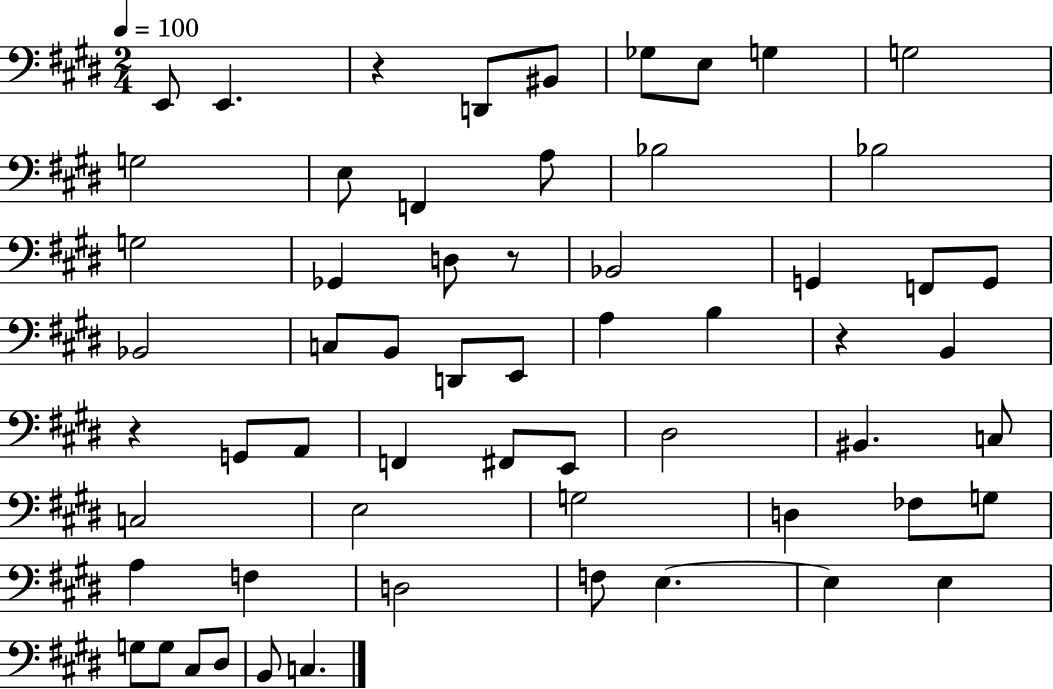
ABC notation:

X:1
T:
M:2/4
L:1/8
Q:1/4=100
K:E clef=bass
E,, E,,3 | z2 =D,, ^B,, | _G, E, =G,2 | =G,4 |
=G,4 | E, =F,,2 A, | _B,4 | _B,4 |
=G,4 | _G,,2 =D, z | _B,,4 | =G,,2 =F,, =G,, |
_B,,4 | =C, B,, =D,, E,, | A,2 B,2 | z2 B,,2 |
z2 =G,, A,, | =F,,2 ^F,, E,, | D,4 | ^B,,3 =C, |
=C,4 | E,4 | =G,4 | =D,2 _F, =G, |
A,2 =F,2 | =D,4 | =F, E,3- | E,2 E,2 |
=G, =G, C, D, | B,, =C,3 |]